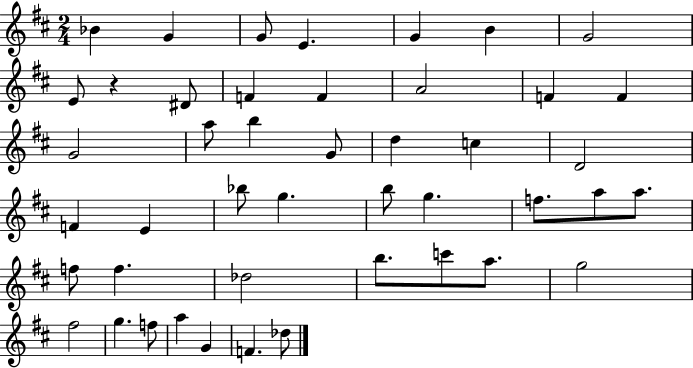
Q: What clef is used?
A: treble